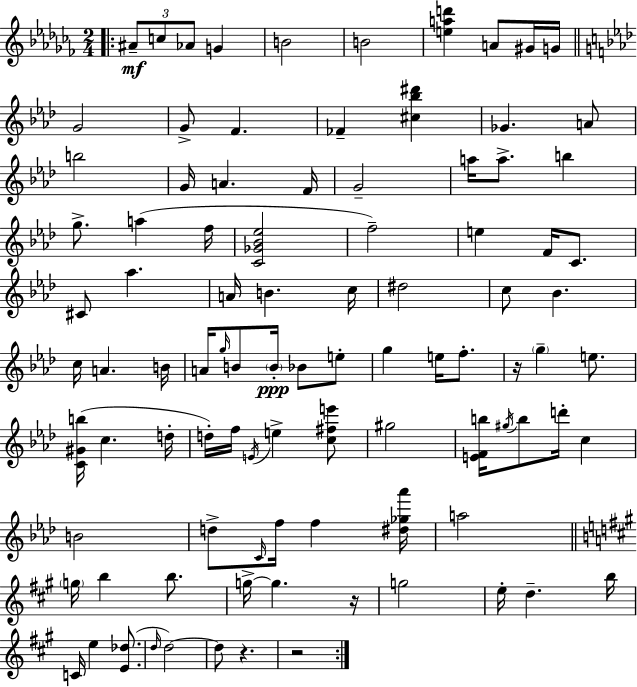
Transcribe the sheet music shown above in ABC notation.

X:1
T:
M:2/4
L:1/8
K:Abm
|: (3!mf!!tenuto!^A =c _A =G2 | =B4 | =B4 | [=e=a=d']2 =A ^G/2 =G/2 ||
K:Ab
G4 | !accent!G F3 | !tenuto!_F2 [^cb^d']2 | _G3 =A |
=b4 | G/2 =A3 F/2 | !tenuto!G4 | =a/2 !accent!=a3/2 =b2 |
!accent!g3/2 (=a2 f/2 | [C_GBe]4 | !tenuto!f4) | =e2 F/2 C3/2 |
^C a3 | =A/2 =B3 c/2 | ^d4 | c B3 |
c/2 =A3 =B/2 | =A/2 {g/2} =B !ppp!.=B/2 _B .=e | g2 =e/2 .f3/2 | z/2 !tenuto!g2 =e3/2 |
([C^G=b]/2 c3 .=d/2 | .=d/2) f/2 {/=E/2} !accent!=e2 [c^f=e'] | ^g4 | [=EF=b]/2 {/^g/2} =b .=d'/2 c2 |
=B4 | !accent!=d {C/2} f/2 f2 [^d_ga']/2 | =a4 ||
K:A
=g/2 b2 b3/2 | !accent!=g/2- =g3 z/2 | =g4 | .e/2 !tenuto!d3 b/2 |
=C/2 e2 ([E_d]3/2 | {d/2} d4-) | d z3 | z4 :|